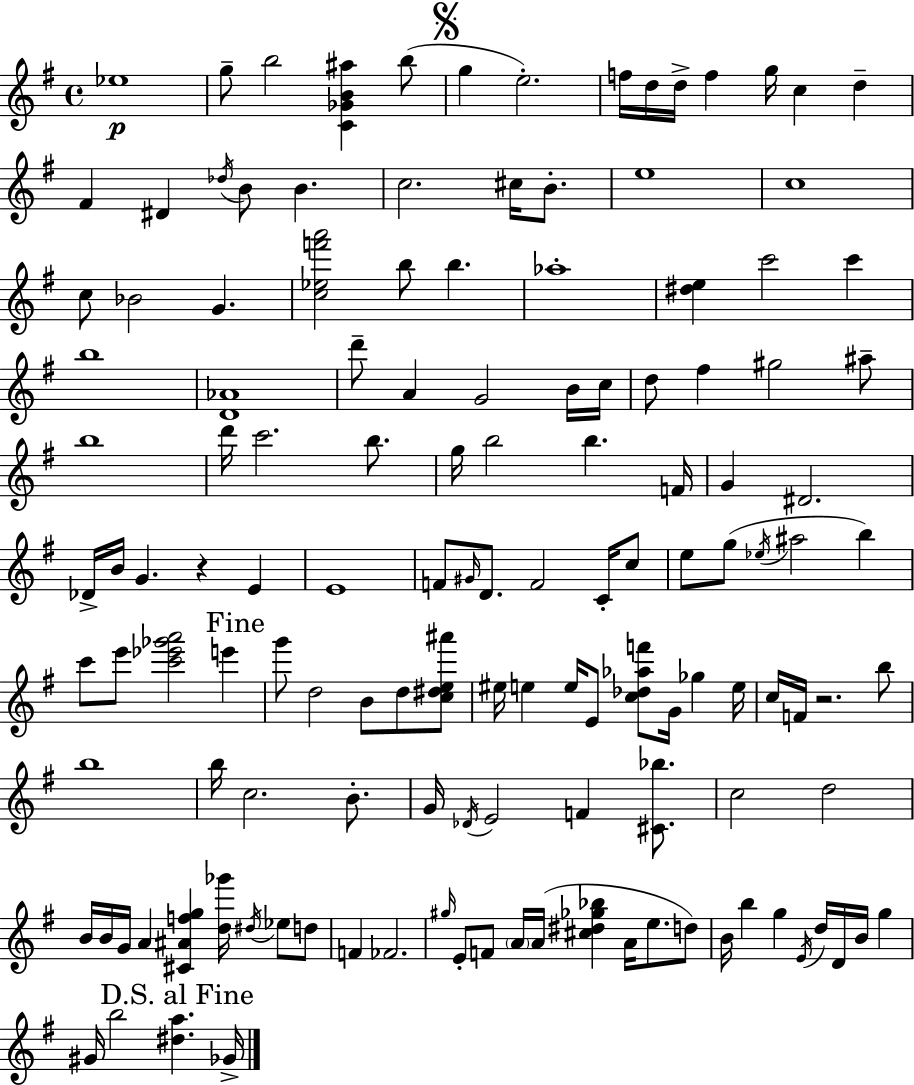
{
  \clef treble
  \time 4/4
  \defaultTimeSignature
  \key g \major
  ees''1\p | g''8-- b''2 <c' ges' b' ais''>4 b''8( | \mark \markup { \musicglyph "scripts.segno" } g''4 e''2.-.) | f''16 d''16 d''16-> f''4 g''16 c''4 d''4-- | \break fis'4 dis'4 \acciaccatura { des''16 } b'8 b'4. | c''2. cis''16 b'8.-. | e''1 | c''1 | \break c''8 bes'2 g'4. | <c'' ees'' f''' a'''>2 b''8 b''4. | aes''1-. | <dis'' e''>4 c'''2 c'''4 | \break b''1 | <d' aes'>1 | d'''8-- a'4 g'2 b'16 c''16 | d''8 fis''4 gis''2 ais''8-- | \break b''1 | d'''16 c'''2. b''8. | g''16 b''2 b''4. f'16 | g'4 dis'2. | \break des'16-> b'16 g'4. r4 e'4 | e'1 | f'8 \grace { gis'16 } d'8. f'2 c'16-. c''8 | e''8 g''8( \acciaccatura { ees''16 } ais''2 b''4) | \break c'''8 e'''8 <c''' ees''' ges''' a'''>2 e'''4 | \once \override Score.RehearsalMark.break-visibility = #begin-of-line-invisible \once \override Score.RehearsalMark.self-alignment-X = #RIGHT \mark "Fine" g'''8 d''2 b'8 d''8 <c'' dis'' e'' ais'''>8 | eis''16 e''4 e''16 e'8 <c'' des'' aes'' f'''>8 g'16 ges''4 e''16 | c''16 f'16 r2. b''8 | \break b''1 | b''16 c''2. b'8.-. | g'16 \acciaccatura { des'16 } e'2 f'4 <cis' bes''>8. | c''2 d''2 | \break b'16 b'16 g'16 a'4 <cis' ais' f'' g''>4 <d'' ges'''>16 \acciaccatura { dis''16 } ees''8 d''8 | f'4 fes'2. | \grace { gis''16 } e'8-. f'8 \parenthesize a'16 a'16( <cis'' dis'' ges'' bes''>4 a'16 e''8. d''8) | b'16 b''4 g''4 \acciaccatura { e'16 } d''16 d'16 b'16 g''4 | \break gis'16 b''2 <dis'' a''>4. ges'16-> | \once \override Score.RehearsalMark.break-visibility = #begin-of-line-invisible \once \override Score.RehearsalMark.self-alignment-X = #RIGHT \mark "D.S. al Fine" \bar "|."
}